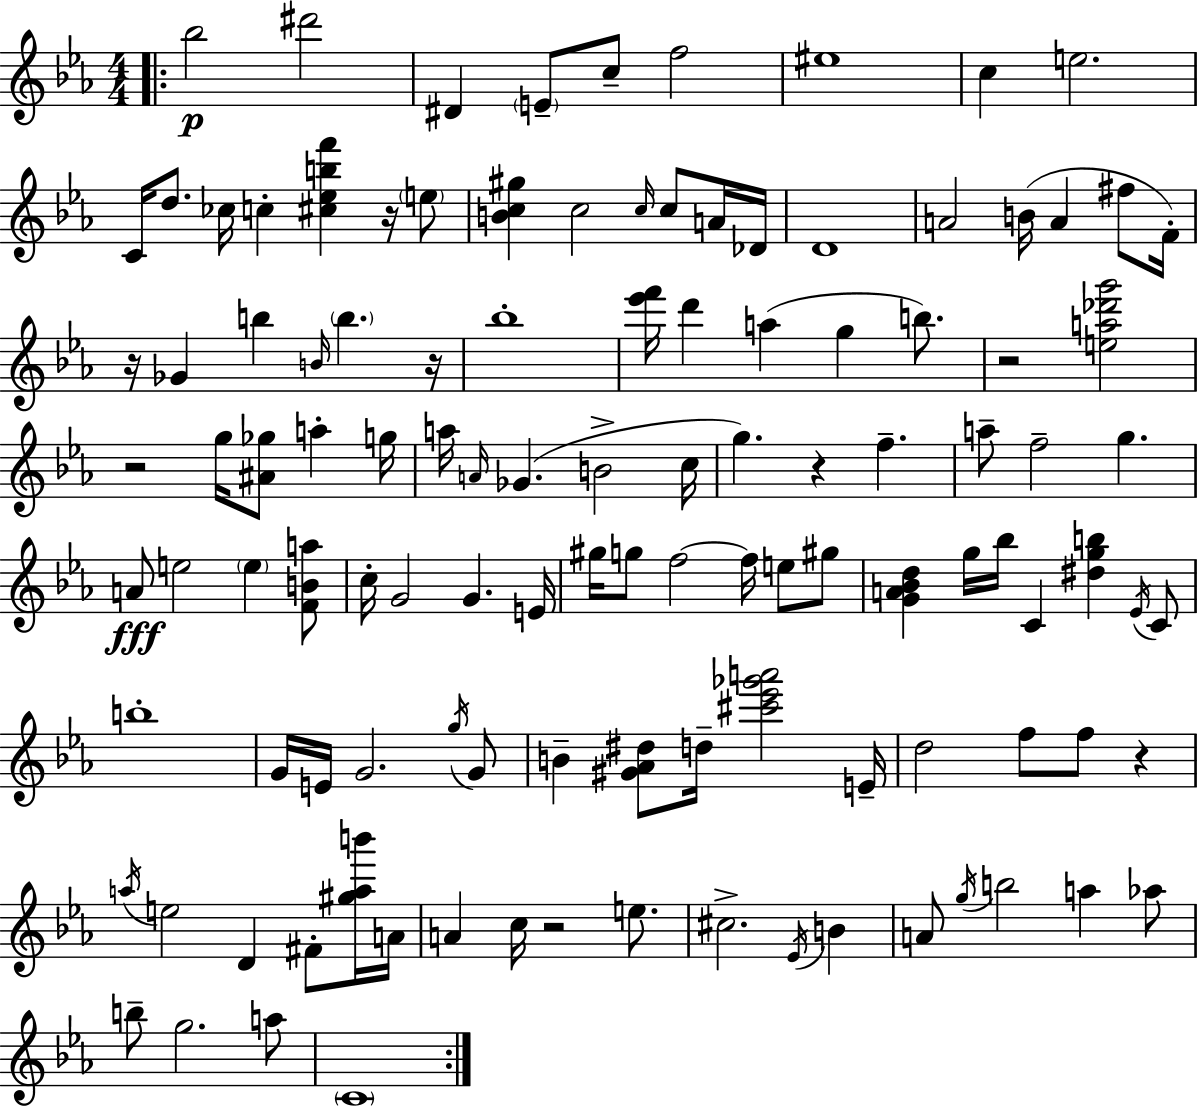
{
  \clef treble
  \numericTimeSignature
  \time 4/4
  \key c \minor
  \repeat volta 2 { \bar ".|:" bes''2\p dis'''2 | dis'4 \parenthesize e'8-- c''8-- f''2 | eis''1 | c''4 e''2. | \break c'16 d''8. ces''16 c''4-. <cis'' ees'' b'' f'''>4 r16 \parenthesize e''8 | <b' c'' gis''>4 c''2 \grace { c''16 } c''8 a'16 des'16 | d'1 | a'2 b'16( a'4 fis''8 f'16-.) | \break r16 ges'4 b''4 \grace { b'16 } \parenthesize b''4. r16 | bes''1-. | <ees''' f'''>16 d'''4 a''4( g''4 b''8.) | r2 <e'' a'' des''' g'''>2 | \break r2 g''16 <ais' ges''>8 a''4-. g''16 | a''16 \grace { a'16 }( ges'4. b'2-> c''16 | g''4.) r4 f''4.-- | a''8-- f''2-- g''4. | \break a'8\fff e''2 \parenthesize e''4 <f' b' a''>8 | c''16-. g'2 g'4. e'16 | gis''16 g''8 f''2~ f''16 e''8 gis''8 | <g' a' bes' d''>4 g''16 bes''16 c'4 <dis'' g'' b''>4 \acciaccatura { ees'16 } c'8 | \break b''1-. | g'16 e'16 g'2. \acciaccatura { g''16 } g'8 | b'4-- <gis' aes' dis''>8 d''16-- <cis''' ees''' ges''' a'''>2 e'16-- | d''2 f''8 f''8 r4 | \break \acciaccatura { a''16 } e''2 d'4 fis'8-. <gis'' a'' b'''>16 a'16 | a'4 c''16 r2 e''8. | cis''2.-> \acciaccatura { ees'16 } b'4 | a'8 \acciaccatura { g''16 } b''2 a''4 aes''8 | \break b''8-- g''2. a''8 | \parenthesize c'1 | }
}